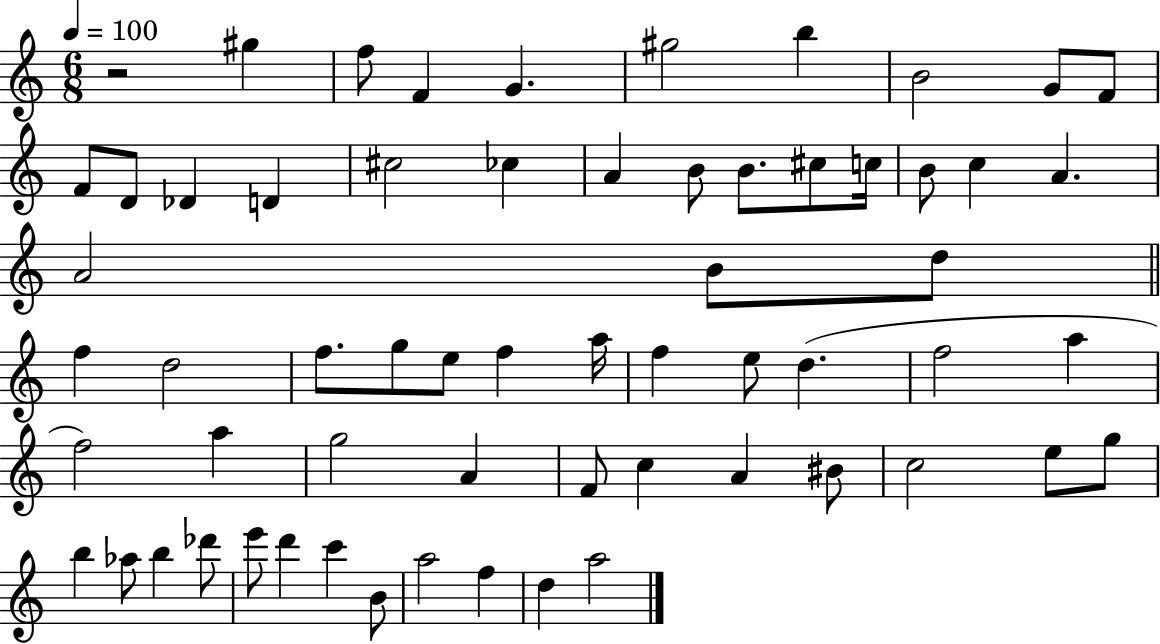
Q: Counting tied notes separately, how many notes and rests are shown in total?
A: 62